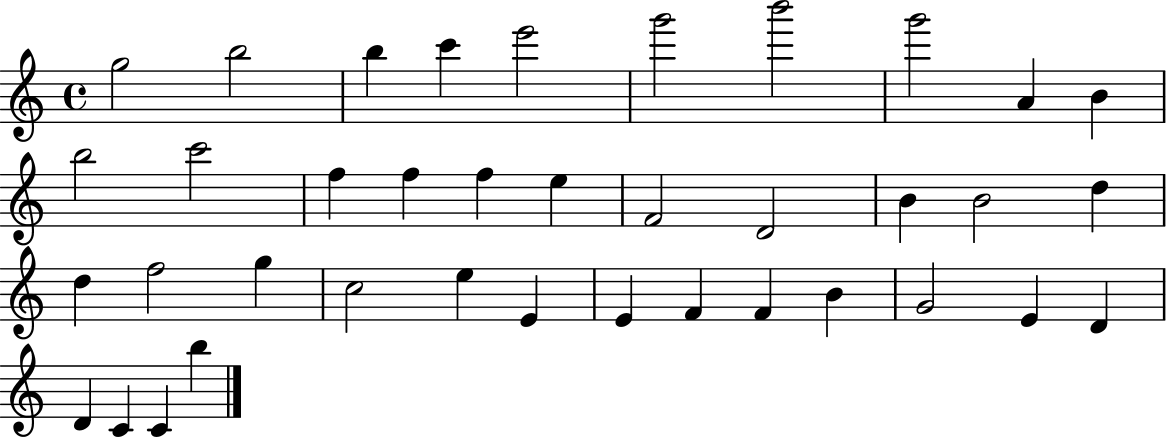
{
  \clef treble
  \time 4/4
  \defaultTimeSignature
  \key c \major
  g''2 b''2 | b''4 c'''4 e'''2 | g'''2 b'''2 | g'''2 a'4 b'4 | \break b''2 c'''2 | f''4 f''4 f''4 e''4 | f'2 d'2 | b'4 b'2 d''4 | \break d''4 f''2 g''4 | c''2 e''4 e'4 | e'4 f'4 f'4 b'4 | g'2 e'4 d'4 | \break d'4 c'4 c'4 b''4 | \bar "|."
}